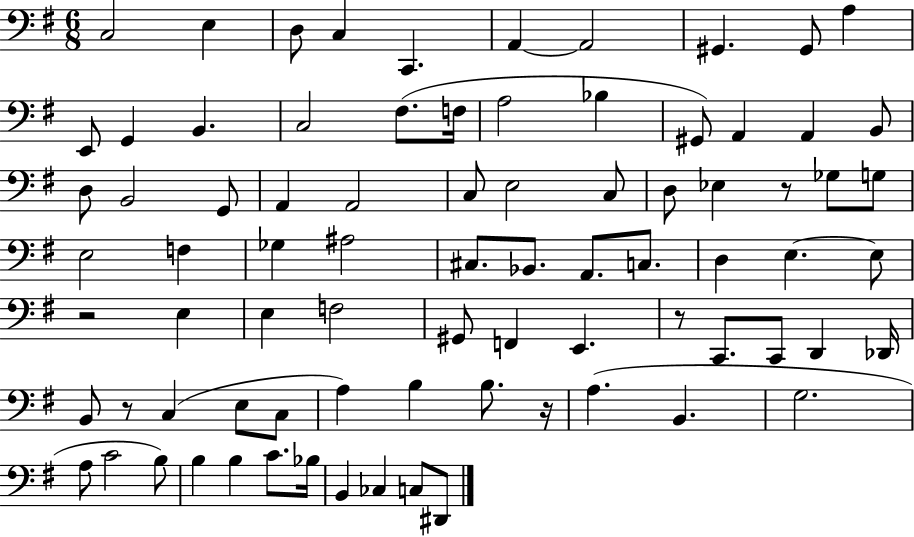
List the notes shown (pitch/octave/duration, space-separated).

C3/h E3/q D3/e C3/q C2/q. A2/q A2/h G#2/q. G#2/e A3/q E2/e G2/q B2/q. C3/h F#3/e. F3/s A3/h Bb3/q G#2/e A2/q A2/q B2/e D3/e B2/h G2/e A2/q A2/h C3/e E3/h C3/e D3/e Eb3/q R/e Gb3/e G3/e E3/h F3/q Gb3/q A#3/h C#3/e. Bb2/e. A2/e. C3/e. D3/q E3/q. E3/e R/h E3/q E3/q F3/h G#2/e F2/q E2/q. R/e C2/e. C2/e D2/q Db2/s B2/e R/e C3/q E3/e C3/e A3/q B3/q B3/e. R/s A3/q. B2/q. G3/h. A3/e C4/h B3/e B3/q B3/q C4/e. Bb3/s B2/q Cb3/q C3/e D#2/e